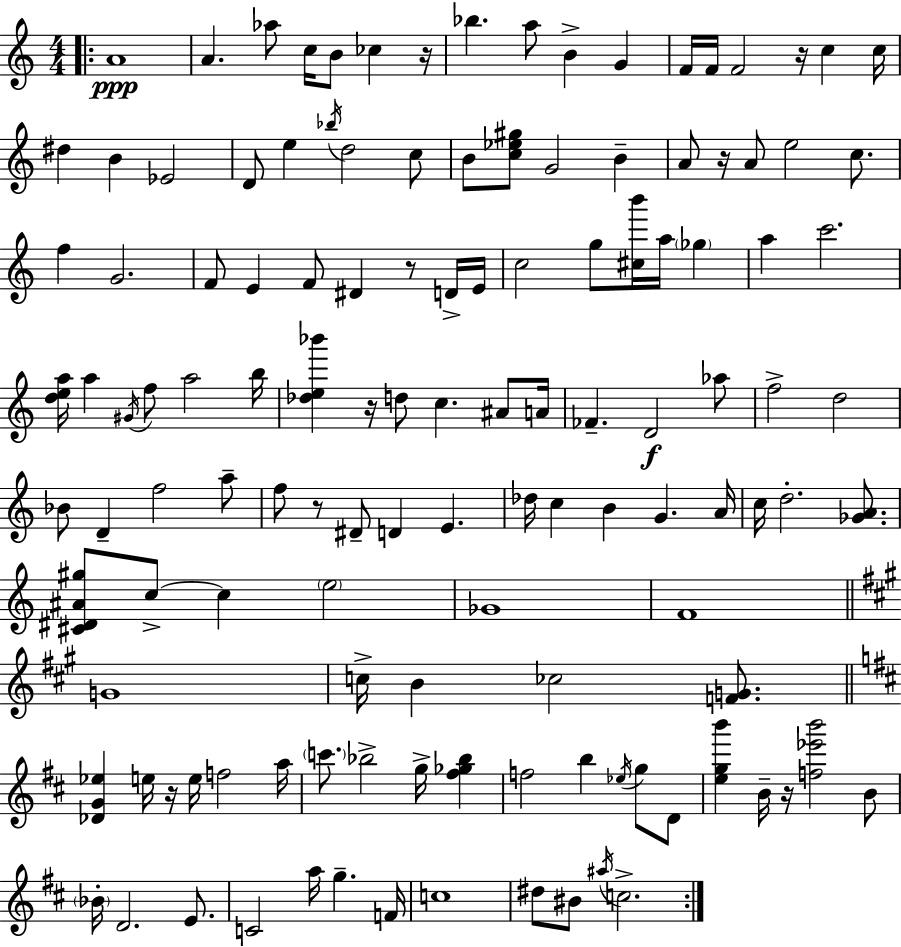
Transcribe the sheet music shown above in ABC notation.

X:1
T:
M:4/4
L:1/8
K:Am
|: !ppp!A8 | A3 _a c/2 B _c2 z/2 | _b3 a !accent!=B2 G2 | F/2 F/2 F4 z/2 c2 c/2 |
^d2 B2 _E4 | D e2 {/_b/2} d4 c | B [c_e^g] =G4 !tenuto!B2 | A z/2 A e4 c3/2 |
f2 G6 | F E2 F ^D2 z !accent!=D/2 E/2 | c4 g [^cb']/2 a/2 _g2 | a2 c'6 |
[dea]/2 a2 {/^G/2} f a4 b/2 | [_de_b']2 z/2 =d c3 ^A =A/2 | !tenuto!_F3 !f!D4 _a | !accent!f4 d4 |
_B !tenuto!D2 f4 !tenuto!a | f z !tenuto!^D =D2 E3 | _d/2 c2 B2 G3 A/2 | c/2 .d6 [_GA]3/2 |
[^C^D^A^g] !accent!=c- =c2 e4 | _G8 | F8 ||
K:A
=G8 | !accent!=c/2 B2 _c4 [=F=G]3/2 ||
K:D
[_DG_e]2 =e/2 z/2 =e/2 =f4 a/2 | =c'3/2 !accent!_b4 !accent!g/2 [f_g_b]2 | =f4 b2 {/_e/2} g D | [egb']2 !tenuto!B/2 z/2 [=f_e'b']4 B |
._B/2 D6 E3/2 | =C4 a/2 !tenuto!g3 =F/2 | =c8 | ^d ^B {/^a/2} !accent!=c6 :|